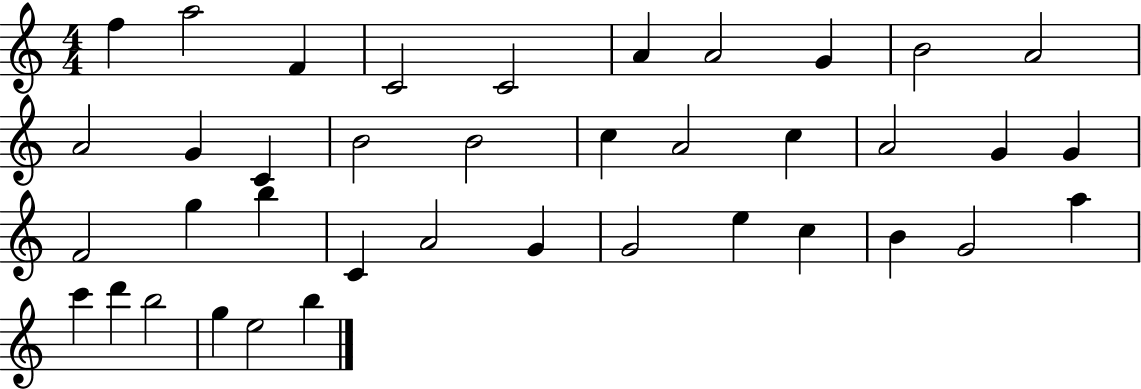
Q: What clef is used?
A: treble